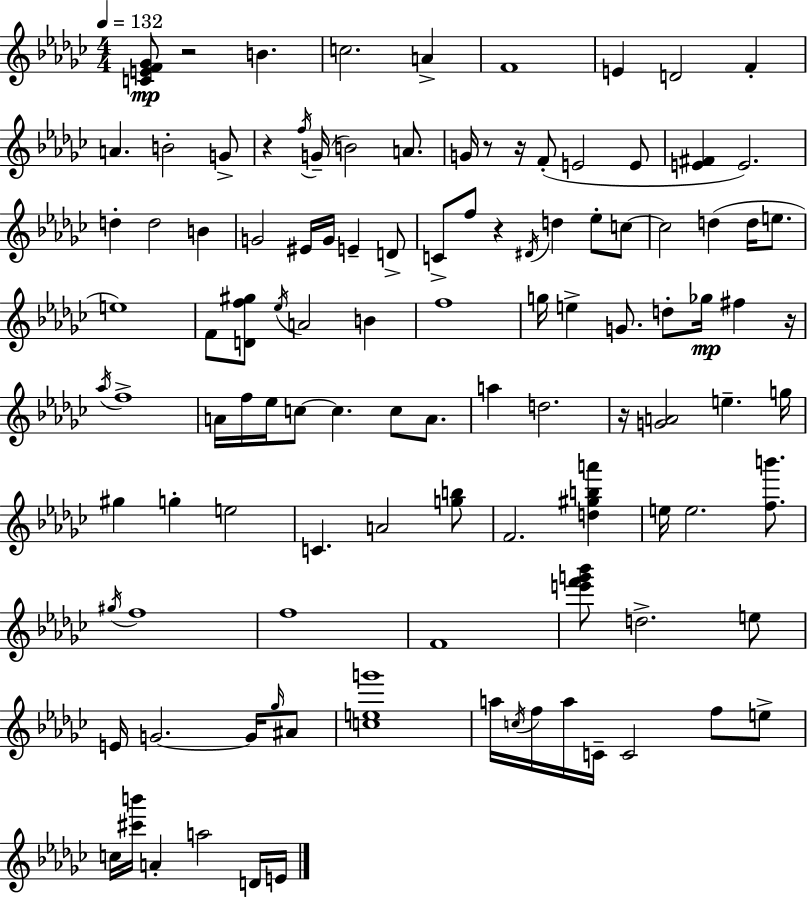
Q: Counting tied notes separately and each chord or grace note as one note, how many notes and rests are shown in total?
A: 111